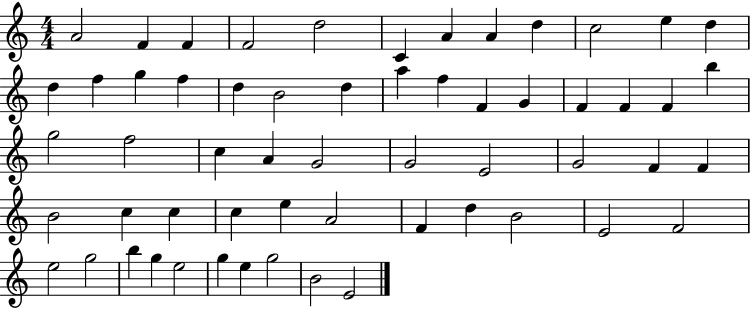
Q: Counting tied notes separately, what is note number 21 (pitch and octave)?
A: F5